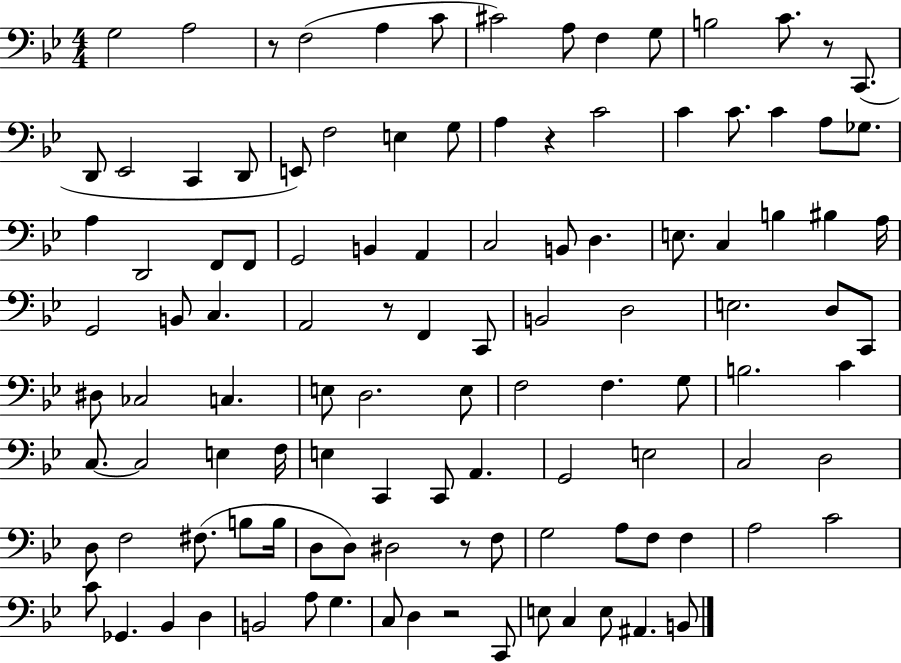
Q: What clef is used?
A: bass